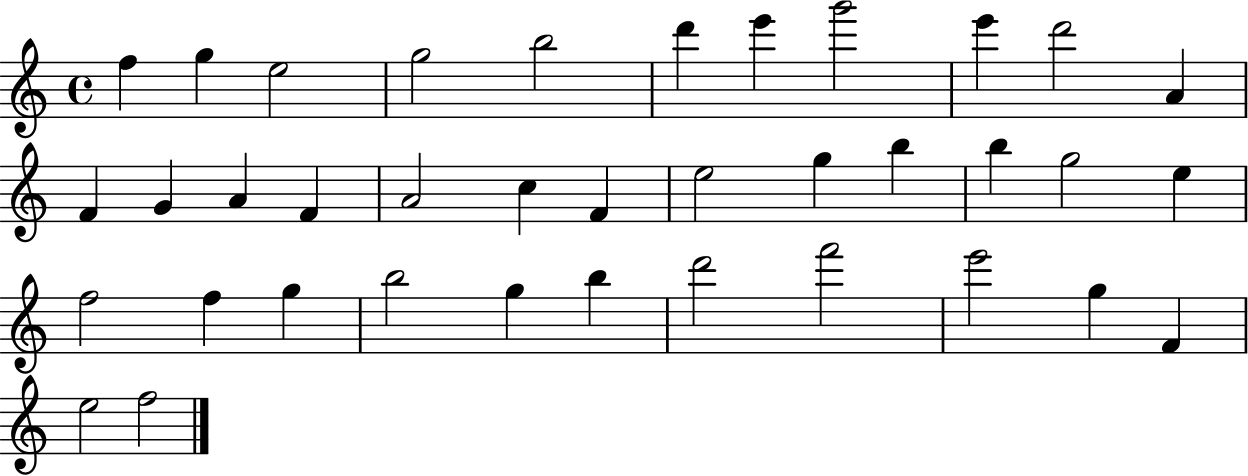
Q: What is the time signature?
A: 4/4